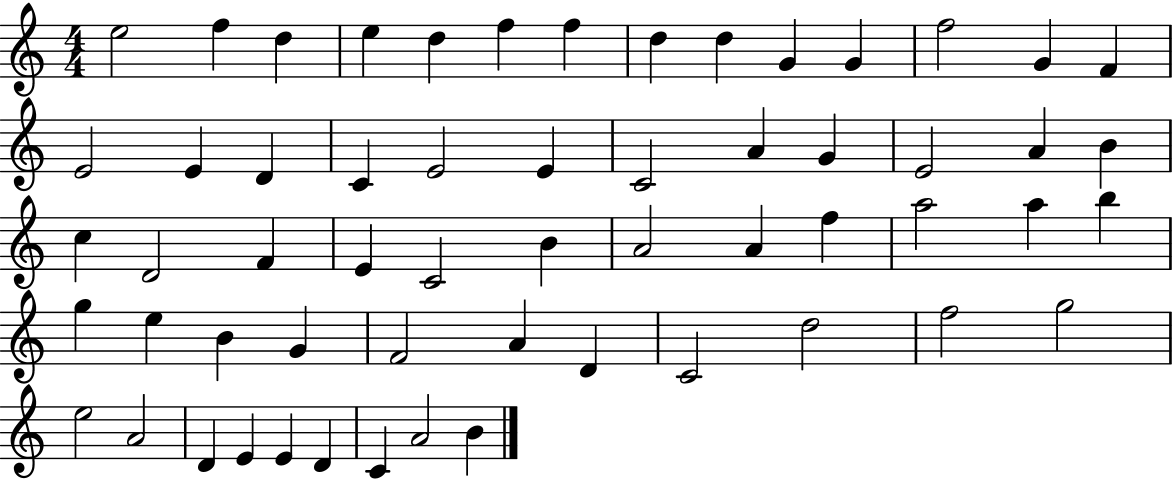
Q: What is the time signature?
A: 4/4